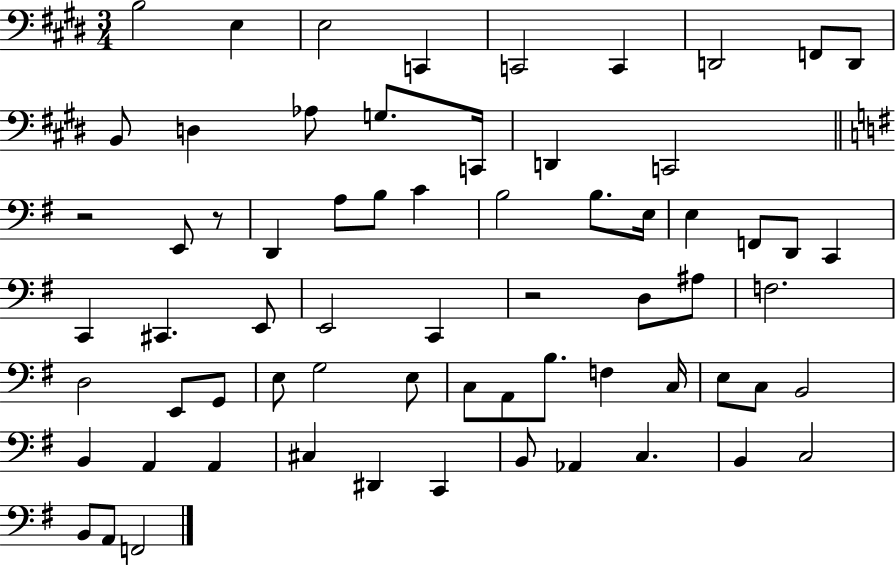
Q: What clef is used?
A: bass